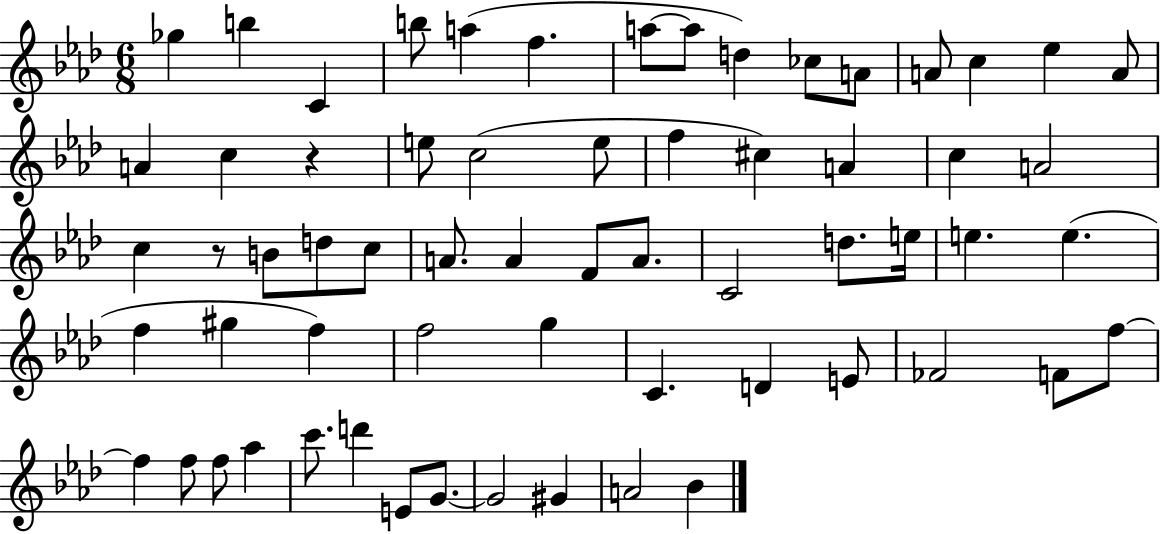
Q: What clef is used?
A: treble